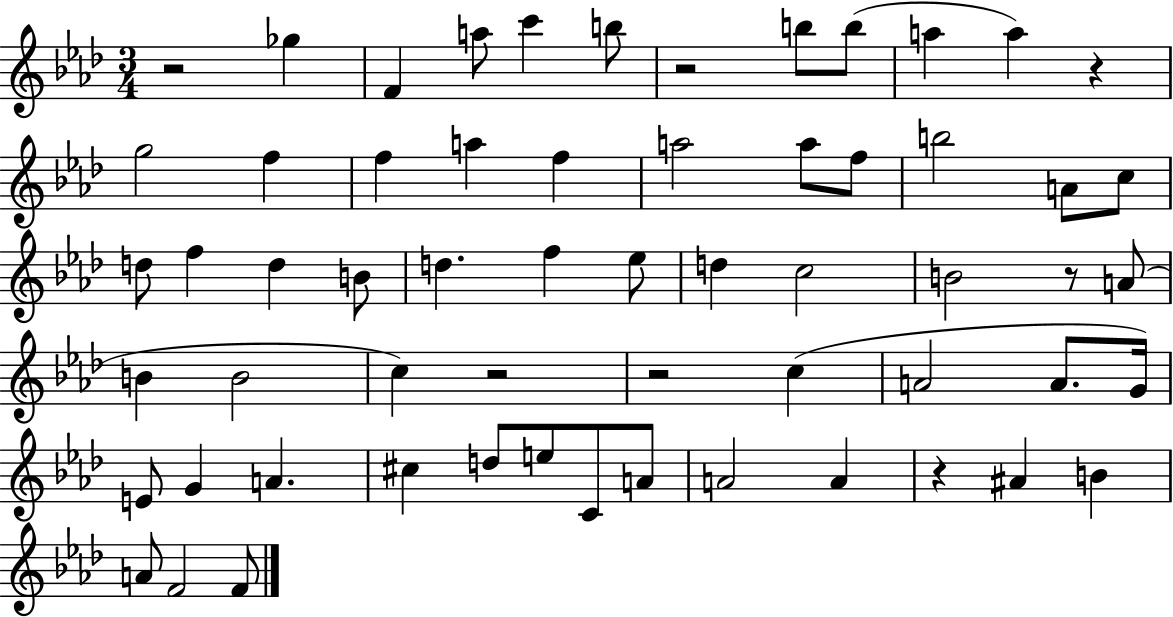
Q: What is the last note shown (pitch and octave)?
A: F4